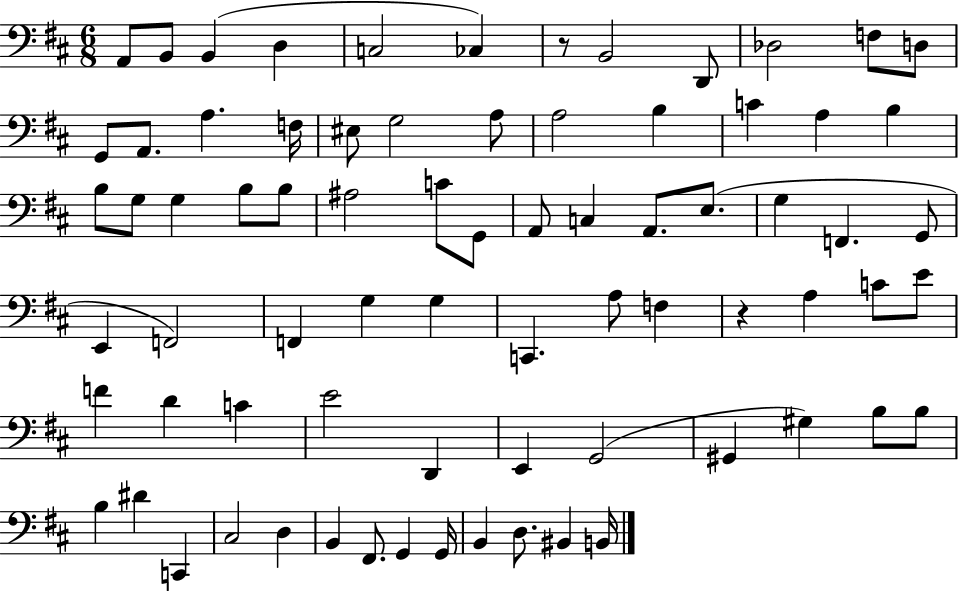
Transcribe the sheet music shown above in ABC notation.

X:1
T:
M:6/8
L:1/8
K:D clef=bass
A,, B,, (B,,2 D,2 | =C,4 _C,2) | z B,,4 D,, | _D,4 =F, =D, |
G,, A,,3/2 A,3 =F,/2 | ^E, G,4 A, | A,4 B,2 | =C2 A,2 B,2 |
B, G, G,2 B, B, | ^A,4 =C G,, | A,, =C,2 A,,3/2 (E,3/2 | G,2 =F,,3 G,, |
E,,2 =F,,4) | =F,,2 G,2 G,2 | =C,,3 A, =F,2 | z2 A,2 =C E |
=F2 D2 =C2 | E4 D,,2 | E,,2 (G,,4 | ^G,,2 ^G,2) B, B, |
B,2 ^D2 =C,,2 | C,4 D,2 | B,,2 F,,3/2 G,,2 G,,/2 | B,,2 D,3/2 ^B,,2 =B,,/2 |]